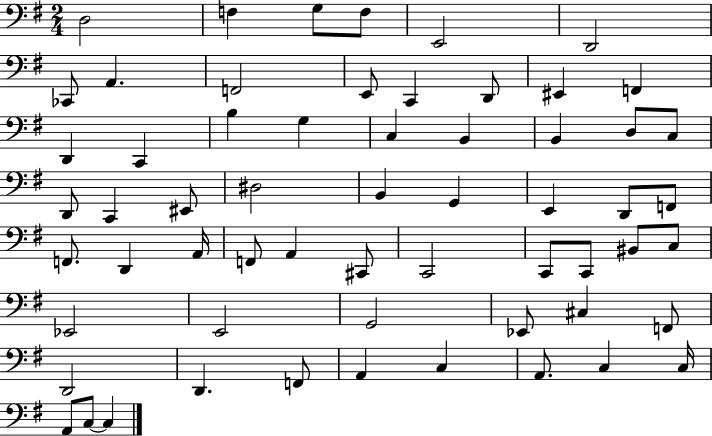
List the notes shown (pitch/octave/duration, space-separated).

D3/h F3/q G3/e F3/e E2/h D2/h Cb2/e A2/q. F2/h E2/e C2/q D2/e E#2/q F2/q D2/q C2/q B3/q G3/q C3/q B2/q B2/q D3/e C3/e D2/e C2/q E#2/e D#3/h B2/q G2/q E2/q D2/e F2/e F2/e. D2/q A2/s F2/e A2/q C#2/e C2/h C2/e C2/e B#2/e C3/e Eb2/h E2/h G2/h Eb2/e C#3/q F2/e D2/h D2/q. F2/e A2/q C3/q A2/e. C3/q C3/s A2/e C3/e C3/q